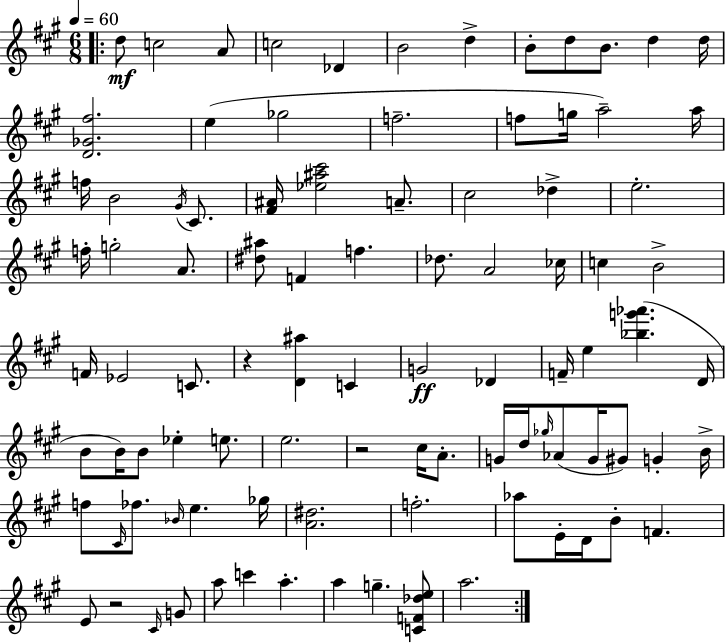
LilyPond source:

{
  \clef treble
  \numericTimeSignature
  \time 6/8
  \key a \major
  \tempo 4 = 60
  \repeat volta 2 { \bar ".|:" d''8\mf c''2 a'8 | c''2 des'4 | b'2 d''4-> | b'8-. d''8 b'8. d''4 d''16 | \break <d' ges' fis''>2. | e''4( ges''2 | f''2.-- | f''8 g''16 a''2--) a''16 | \break f''16 b'2 \acciaccatura { gis'16 } cis'8. | <fis' ais'>16 <ees'' ais'' cis'''>2 a'8.-- | cis''2 des''4-> | e''2.-. | \break f''16-. g''2-. a'8. | <dis'' ais''>8 f'4 f''4. | des''8. a'2 ces''16 | c''4 b'2-> | \break f'16 ees'2 c'8. | r4 <d' ais''>4 c'4 | g'2\ff des'4 | f'16-- e''4 <bes'' g''' aes'''>4.( d'16 | \break b'8 b'16) b'8 ees''4-. e''8. | e''2. | r2 cis''16 a'8.-. | g'16 d''16 \grace { ges''16 } aes'8( g'16 gis'8) g'4-. b'16-> | \break f''8 \grace { cis'16 } fes''8. \grace { bes'16 } e''4. ges''16 | <a' dis''>2. | f''2.-. | aes''8 e'16-. d'16 b'8-. f'4. | \break e'8 r2 \grace { cis'16 } g'8 | a''8 c'''4 a''4.-. | a''4 g''4.-- <c' f' des'' e''>8 | a''2. | \break }
}